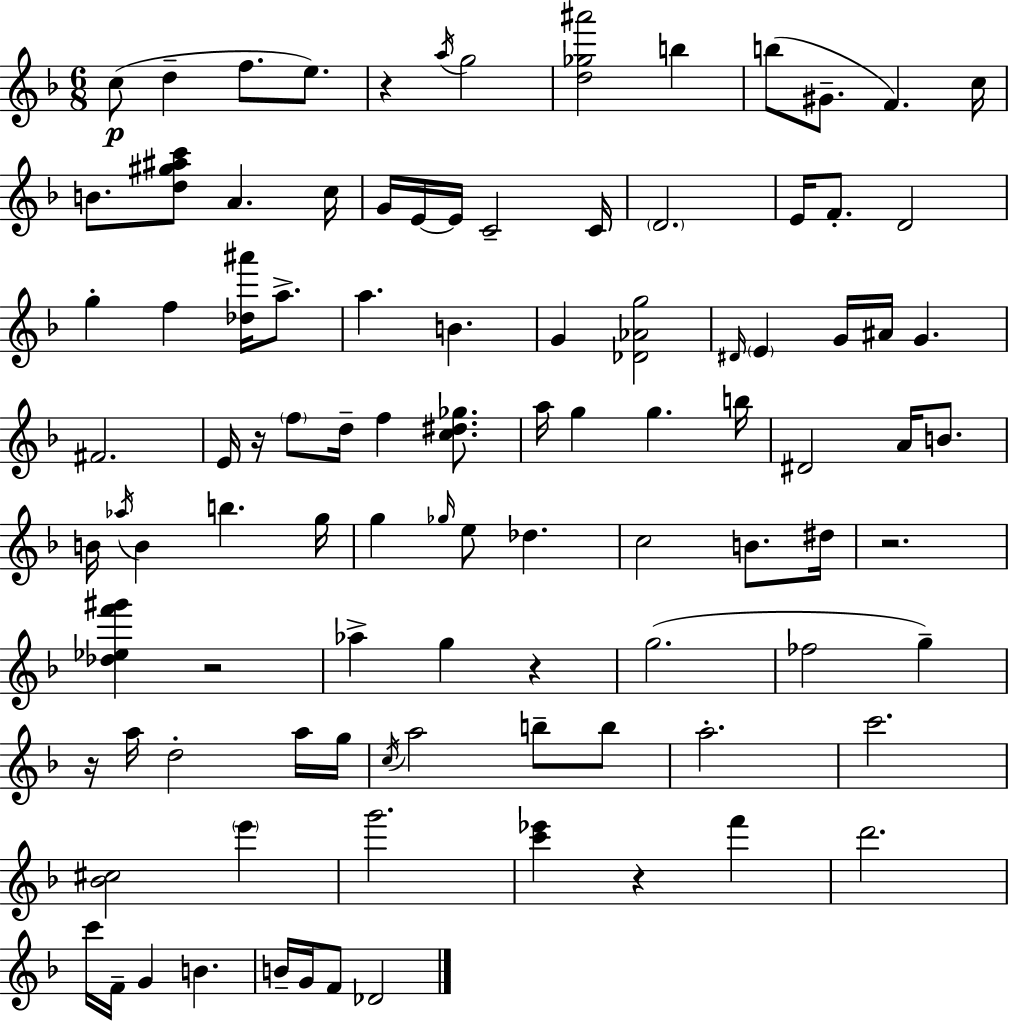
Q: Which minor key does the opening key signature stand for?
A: D minor